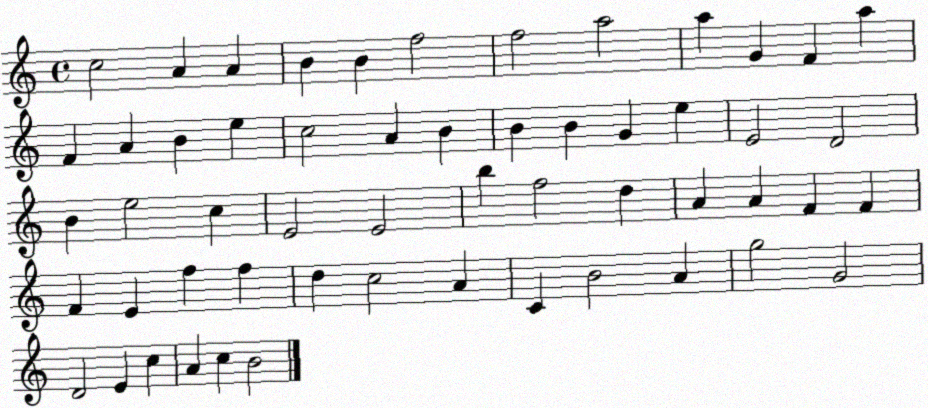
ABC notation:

X:1
T:
M:C
L:1/8
K:C
c4 A2 A2 | B2 B2 f4 | f4 a4 | a2 G2 F2 a2 |
F2 A2 B2 e2 | c4 A2 B2 | B2 B2 G2 e2 | E4 D4 |
B2 e4 c2 | E4 E4 | b2 f4 d2 | A2 A2 F2 F2 |
F2 E2 f2 f2 | d2 c4 A2 | C2 B4 A2 | g4 G4 |
D4 E2 c2 | A2 c2 B4 |]